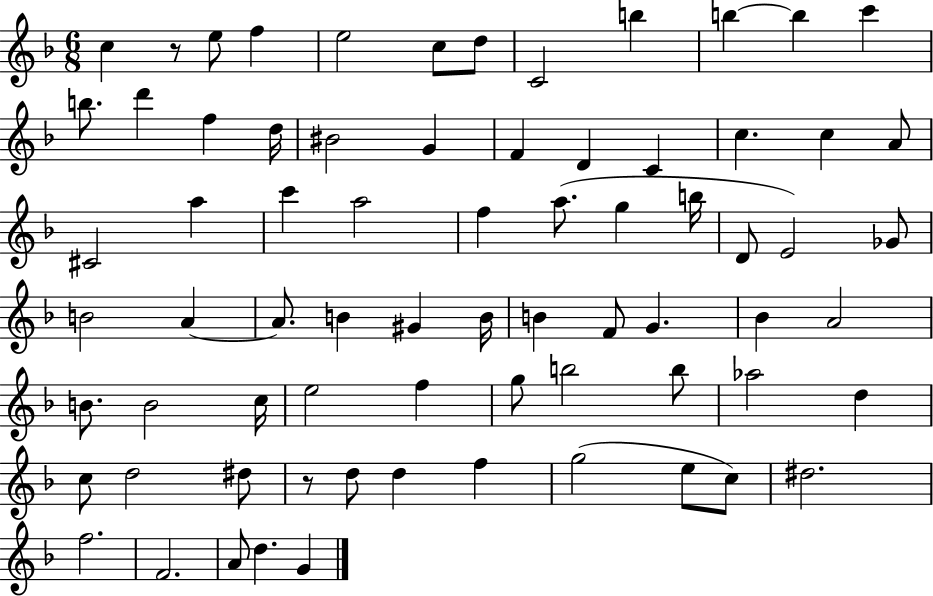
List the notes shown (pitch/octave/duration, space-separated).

C5/q R/e E5/e F5/q E5/h C5/e D5/e C4/h B5/q B5/q B5/q C6/q B5/e. D6/q F5/q D5/s B#4/h G4/q F4/q D4/q C4/q C5/q. C5/q A4/e C#4/h A5/q C6/q A5/h F5/q A5/e. G5/q B5/s D4/e E4/h Gb4/e B4/h A4/q A4/e. B4/q G#4/q B4/s B4/q F4/e G4/q. Bb4/q A4/h B4/e. B4/h C5/s E5/h F5/q G5/e B5/h B5/e Ab5/h D5/q C5/e D5/h D#5/e R/e D5/e D5/q F5/q G5/h E5/e C5/e D#5/h. F5/h. F4/h. A4/e D5/q. G4/q